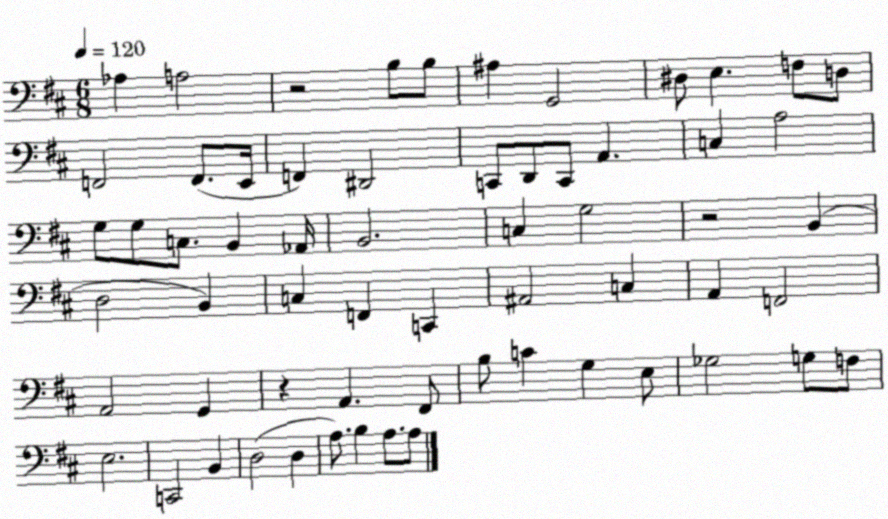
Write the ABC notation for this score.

X:1
T:
M:6/8
L:1/8
Q:1/4=120
K:D clef=bass
_A,2 =A,4 | z4 B, B, | ^A,2 G,,4 | ^D, E,3 =F, =D, |
=F,,4 (=F,,3/2 E,,/2 | =F,,2) ^D,,4 | =C,, D,, =C,, A,,3 | =C,2 A,4 |
G, G, =C,3/2 B,,2 _A,,/2 | B,,6 | =C,2 G,4 | z4 (B,,2 |
D,4 B,,2) | =C,2 =F,,2 =C,,2 | ^A,,4 =C,2 | A,,2 =F,,4 |
A,,4 G,,2 | z2 A,,3 F,, | B, =C2 G,2 E, | _G,4 =G, =F, |
E,6 | =C,,4 B,,2 | (D,4 D,2 | A,3/2) B,2 A,3/2 A, |]